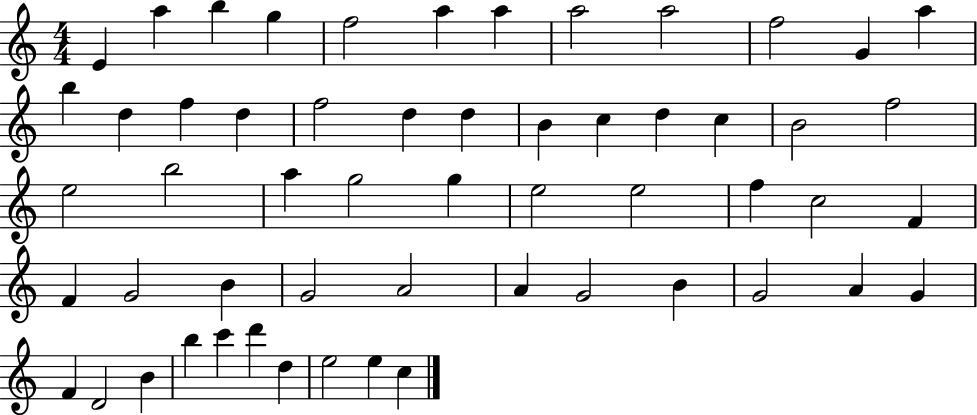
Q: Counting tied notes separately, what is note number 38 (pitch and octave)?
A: B4